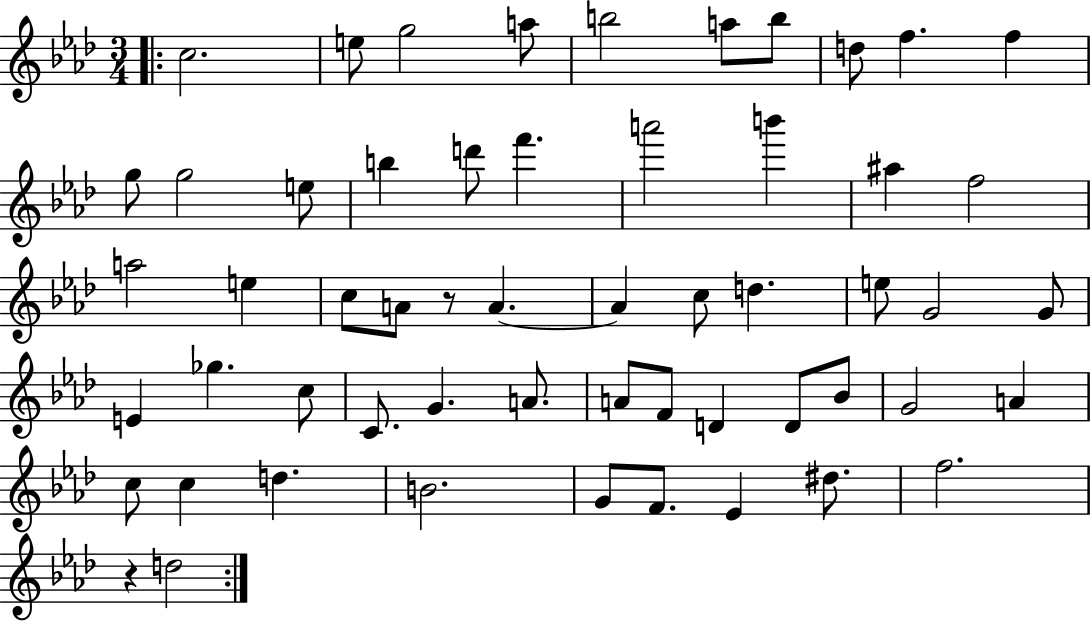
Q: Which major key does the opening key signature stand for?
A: Ab major